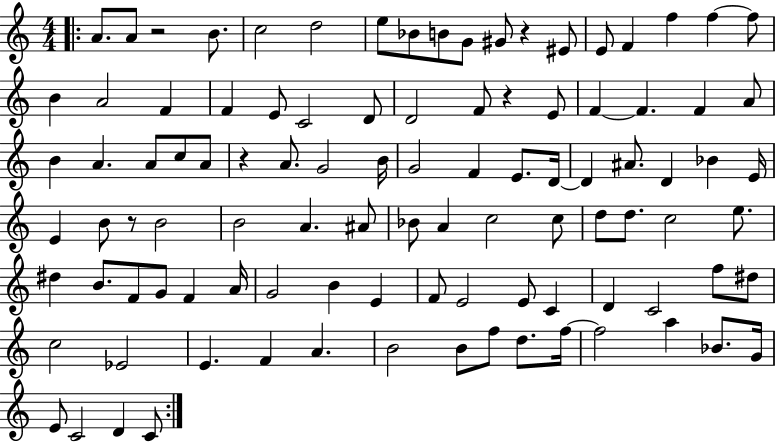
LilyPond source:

{
  \clef treble
  \numericTimeSignature
  \time 4/4
  \key c \major
  \repeat volta 2 { \bar ".|:" a'8. a'8 r2 b'8. | c''2 d''2 | e''8 bes'8 b'8 g'8 gis'8 r4 eis'8 | e'8 f'4 f''4 f''4~ f''8 | \break b'4 a'2 f'4 | f'4 e'8 c'2 d'8 | d'2 f'8 r4 e'8 | f'4~ f'4. f'4 a'8 | \break b'4 a'4. a'8 c''8 a'8 | r4 a'8. g'2 b'16 | g'2 f'4 e'8. d'16~ | d'4 ais'8. d'4 bes'4 e'16 | \break e'4 b'8 r8 b'2 | b'2 a'4. ais'8 | bes'8 a'4 c''2 c''8 | d''8 d''8. c''2 e''8. | \break dis''4 b'8. f'8 g'8 f'4 a'16 | g'2 b'4 e'4 | f'8 e'2 e'8 c'4 | d'4 c'2 f''8 dis''8 | \break c''2 ees'2 | e'4. f'4 a'4. | b'2 b'8 f''8 d''8. f''16~ | f''2 a''4 bes'8. g'16 | \break e'8 c'2 d'4 c'8 | }
}